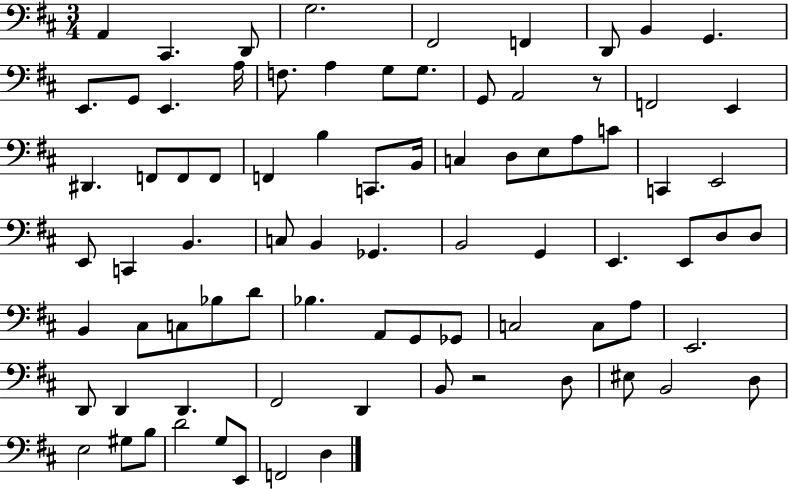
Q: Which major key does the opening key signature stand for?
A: D major